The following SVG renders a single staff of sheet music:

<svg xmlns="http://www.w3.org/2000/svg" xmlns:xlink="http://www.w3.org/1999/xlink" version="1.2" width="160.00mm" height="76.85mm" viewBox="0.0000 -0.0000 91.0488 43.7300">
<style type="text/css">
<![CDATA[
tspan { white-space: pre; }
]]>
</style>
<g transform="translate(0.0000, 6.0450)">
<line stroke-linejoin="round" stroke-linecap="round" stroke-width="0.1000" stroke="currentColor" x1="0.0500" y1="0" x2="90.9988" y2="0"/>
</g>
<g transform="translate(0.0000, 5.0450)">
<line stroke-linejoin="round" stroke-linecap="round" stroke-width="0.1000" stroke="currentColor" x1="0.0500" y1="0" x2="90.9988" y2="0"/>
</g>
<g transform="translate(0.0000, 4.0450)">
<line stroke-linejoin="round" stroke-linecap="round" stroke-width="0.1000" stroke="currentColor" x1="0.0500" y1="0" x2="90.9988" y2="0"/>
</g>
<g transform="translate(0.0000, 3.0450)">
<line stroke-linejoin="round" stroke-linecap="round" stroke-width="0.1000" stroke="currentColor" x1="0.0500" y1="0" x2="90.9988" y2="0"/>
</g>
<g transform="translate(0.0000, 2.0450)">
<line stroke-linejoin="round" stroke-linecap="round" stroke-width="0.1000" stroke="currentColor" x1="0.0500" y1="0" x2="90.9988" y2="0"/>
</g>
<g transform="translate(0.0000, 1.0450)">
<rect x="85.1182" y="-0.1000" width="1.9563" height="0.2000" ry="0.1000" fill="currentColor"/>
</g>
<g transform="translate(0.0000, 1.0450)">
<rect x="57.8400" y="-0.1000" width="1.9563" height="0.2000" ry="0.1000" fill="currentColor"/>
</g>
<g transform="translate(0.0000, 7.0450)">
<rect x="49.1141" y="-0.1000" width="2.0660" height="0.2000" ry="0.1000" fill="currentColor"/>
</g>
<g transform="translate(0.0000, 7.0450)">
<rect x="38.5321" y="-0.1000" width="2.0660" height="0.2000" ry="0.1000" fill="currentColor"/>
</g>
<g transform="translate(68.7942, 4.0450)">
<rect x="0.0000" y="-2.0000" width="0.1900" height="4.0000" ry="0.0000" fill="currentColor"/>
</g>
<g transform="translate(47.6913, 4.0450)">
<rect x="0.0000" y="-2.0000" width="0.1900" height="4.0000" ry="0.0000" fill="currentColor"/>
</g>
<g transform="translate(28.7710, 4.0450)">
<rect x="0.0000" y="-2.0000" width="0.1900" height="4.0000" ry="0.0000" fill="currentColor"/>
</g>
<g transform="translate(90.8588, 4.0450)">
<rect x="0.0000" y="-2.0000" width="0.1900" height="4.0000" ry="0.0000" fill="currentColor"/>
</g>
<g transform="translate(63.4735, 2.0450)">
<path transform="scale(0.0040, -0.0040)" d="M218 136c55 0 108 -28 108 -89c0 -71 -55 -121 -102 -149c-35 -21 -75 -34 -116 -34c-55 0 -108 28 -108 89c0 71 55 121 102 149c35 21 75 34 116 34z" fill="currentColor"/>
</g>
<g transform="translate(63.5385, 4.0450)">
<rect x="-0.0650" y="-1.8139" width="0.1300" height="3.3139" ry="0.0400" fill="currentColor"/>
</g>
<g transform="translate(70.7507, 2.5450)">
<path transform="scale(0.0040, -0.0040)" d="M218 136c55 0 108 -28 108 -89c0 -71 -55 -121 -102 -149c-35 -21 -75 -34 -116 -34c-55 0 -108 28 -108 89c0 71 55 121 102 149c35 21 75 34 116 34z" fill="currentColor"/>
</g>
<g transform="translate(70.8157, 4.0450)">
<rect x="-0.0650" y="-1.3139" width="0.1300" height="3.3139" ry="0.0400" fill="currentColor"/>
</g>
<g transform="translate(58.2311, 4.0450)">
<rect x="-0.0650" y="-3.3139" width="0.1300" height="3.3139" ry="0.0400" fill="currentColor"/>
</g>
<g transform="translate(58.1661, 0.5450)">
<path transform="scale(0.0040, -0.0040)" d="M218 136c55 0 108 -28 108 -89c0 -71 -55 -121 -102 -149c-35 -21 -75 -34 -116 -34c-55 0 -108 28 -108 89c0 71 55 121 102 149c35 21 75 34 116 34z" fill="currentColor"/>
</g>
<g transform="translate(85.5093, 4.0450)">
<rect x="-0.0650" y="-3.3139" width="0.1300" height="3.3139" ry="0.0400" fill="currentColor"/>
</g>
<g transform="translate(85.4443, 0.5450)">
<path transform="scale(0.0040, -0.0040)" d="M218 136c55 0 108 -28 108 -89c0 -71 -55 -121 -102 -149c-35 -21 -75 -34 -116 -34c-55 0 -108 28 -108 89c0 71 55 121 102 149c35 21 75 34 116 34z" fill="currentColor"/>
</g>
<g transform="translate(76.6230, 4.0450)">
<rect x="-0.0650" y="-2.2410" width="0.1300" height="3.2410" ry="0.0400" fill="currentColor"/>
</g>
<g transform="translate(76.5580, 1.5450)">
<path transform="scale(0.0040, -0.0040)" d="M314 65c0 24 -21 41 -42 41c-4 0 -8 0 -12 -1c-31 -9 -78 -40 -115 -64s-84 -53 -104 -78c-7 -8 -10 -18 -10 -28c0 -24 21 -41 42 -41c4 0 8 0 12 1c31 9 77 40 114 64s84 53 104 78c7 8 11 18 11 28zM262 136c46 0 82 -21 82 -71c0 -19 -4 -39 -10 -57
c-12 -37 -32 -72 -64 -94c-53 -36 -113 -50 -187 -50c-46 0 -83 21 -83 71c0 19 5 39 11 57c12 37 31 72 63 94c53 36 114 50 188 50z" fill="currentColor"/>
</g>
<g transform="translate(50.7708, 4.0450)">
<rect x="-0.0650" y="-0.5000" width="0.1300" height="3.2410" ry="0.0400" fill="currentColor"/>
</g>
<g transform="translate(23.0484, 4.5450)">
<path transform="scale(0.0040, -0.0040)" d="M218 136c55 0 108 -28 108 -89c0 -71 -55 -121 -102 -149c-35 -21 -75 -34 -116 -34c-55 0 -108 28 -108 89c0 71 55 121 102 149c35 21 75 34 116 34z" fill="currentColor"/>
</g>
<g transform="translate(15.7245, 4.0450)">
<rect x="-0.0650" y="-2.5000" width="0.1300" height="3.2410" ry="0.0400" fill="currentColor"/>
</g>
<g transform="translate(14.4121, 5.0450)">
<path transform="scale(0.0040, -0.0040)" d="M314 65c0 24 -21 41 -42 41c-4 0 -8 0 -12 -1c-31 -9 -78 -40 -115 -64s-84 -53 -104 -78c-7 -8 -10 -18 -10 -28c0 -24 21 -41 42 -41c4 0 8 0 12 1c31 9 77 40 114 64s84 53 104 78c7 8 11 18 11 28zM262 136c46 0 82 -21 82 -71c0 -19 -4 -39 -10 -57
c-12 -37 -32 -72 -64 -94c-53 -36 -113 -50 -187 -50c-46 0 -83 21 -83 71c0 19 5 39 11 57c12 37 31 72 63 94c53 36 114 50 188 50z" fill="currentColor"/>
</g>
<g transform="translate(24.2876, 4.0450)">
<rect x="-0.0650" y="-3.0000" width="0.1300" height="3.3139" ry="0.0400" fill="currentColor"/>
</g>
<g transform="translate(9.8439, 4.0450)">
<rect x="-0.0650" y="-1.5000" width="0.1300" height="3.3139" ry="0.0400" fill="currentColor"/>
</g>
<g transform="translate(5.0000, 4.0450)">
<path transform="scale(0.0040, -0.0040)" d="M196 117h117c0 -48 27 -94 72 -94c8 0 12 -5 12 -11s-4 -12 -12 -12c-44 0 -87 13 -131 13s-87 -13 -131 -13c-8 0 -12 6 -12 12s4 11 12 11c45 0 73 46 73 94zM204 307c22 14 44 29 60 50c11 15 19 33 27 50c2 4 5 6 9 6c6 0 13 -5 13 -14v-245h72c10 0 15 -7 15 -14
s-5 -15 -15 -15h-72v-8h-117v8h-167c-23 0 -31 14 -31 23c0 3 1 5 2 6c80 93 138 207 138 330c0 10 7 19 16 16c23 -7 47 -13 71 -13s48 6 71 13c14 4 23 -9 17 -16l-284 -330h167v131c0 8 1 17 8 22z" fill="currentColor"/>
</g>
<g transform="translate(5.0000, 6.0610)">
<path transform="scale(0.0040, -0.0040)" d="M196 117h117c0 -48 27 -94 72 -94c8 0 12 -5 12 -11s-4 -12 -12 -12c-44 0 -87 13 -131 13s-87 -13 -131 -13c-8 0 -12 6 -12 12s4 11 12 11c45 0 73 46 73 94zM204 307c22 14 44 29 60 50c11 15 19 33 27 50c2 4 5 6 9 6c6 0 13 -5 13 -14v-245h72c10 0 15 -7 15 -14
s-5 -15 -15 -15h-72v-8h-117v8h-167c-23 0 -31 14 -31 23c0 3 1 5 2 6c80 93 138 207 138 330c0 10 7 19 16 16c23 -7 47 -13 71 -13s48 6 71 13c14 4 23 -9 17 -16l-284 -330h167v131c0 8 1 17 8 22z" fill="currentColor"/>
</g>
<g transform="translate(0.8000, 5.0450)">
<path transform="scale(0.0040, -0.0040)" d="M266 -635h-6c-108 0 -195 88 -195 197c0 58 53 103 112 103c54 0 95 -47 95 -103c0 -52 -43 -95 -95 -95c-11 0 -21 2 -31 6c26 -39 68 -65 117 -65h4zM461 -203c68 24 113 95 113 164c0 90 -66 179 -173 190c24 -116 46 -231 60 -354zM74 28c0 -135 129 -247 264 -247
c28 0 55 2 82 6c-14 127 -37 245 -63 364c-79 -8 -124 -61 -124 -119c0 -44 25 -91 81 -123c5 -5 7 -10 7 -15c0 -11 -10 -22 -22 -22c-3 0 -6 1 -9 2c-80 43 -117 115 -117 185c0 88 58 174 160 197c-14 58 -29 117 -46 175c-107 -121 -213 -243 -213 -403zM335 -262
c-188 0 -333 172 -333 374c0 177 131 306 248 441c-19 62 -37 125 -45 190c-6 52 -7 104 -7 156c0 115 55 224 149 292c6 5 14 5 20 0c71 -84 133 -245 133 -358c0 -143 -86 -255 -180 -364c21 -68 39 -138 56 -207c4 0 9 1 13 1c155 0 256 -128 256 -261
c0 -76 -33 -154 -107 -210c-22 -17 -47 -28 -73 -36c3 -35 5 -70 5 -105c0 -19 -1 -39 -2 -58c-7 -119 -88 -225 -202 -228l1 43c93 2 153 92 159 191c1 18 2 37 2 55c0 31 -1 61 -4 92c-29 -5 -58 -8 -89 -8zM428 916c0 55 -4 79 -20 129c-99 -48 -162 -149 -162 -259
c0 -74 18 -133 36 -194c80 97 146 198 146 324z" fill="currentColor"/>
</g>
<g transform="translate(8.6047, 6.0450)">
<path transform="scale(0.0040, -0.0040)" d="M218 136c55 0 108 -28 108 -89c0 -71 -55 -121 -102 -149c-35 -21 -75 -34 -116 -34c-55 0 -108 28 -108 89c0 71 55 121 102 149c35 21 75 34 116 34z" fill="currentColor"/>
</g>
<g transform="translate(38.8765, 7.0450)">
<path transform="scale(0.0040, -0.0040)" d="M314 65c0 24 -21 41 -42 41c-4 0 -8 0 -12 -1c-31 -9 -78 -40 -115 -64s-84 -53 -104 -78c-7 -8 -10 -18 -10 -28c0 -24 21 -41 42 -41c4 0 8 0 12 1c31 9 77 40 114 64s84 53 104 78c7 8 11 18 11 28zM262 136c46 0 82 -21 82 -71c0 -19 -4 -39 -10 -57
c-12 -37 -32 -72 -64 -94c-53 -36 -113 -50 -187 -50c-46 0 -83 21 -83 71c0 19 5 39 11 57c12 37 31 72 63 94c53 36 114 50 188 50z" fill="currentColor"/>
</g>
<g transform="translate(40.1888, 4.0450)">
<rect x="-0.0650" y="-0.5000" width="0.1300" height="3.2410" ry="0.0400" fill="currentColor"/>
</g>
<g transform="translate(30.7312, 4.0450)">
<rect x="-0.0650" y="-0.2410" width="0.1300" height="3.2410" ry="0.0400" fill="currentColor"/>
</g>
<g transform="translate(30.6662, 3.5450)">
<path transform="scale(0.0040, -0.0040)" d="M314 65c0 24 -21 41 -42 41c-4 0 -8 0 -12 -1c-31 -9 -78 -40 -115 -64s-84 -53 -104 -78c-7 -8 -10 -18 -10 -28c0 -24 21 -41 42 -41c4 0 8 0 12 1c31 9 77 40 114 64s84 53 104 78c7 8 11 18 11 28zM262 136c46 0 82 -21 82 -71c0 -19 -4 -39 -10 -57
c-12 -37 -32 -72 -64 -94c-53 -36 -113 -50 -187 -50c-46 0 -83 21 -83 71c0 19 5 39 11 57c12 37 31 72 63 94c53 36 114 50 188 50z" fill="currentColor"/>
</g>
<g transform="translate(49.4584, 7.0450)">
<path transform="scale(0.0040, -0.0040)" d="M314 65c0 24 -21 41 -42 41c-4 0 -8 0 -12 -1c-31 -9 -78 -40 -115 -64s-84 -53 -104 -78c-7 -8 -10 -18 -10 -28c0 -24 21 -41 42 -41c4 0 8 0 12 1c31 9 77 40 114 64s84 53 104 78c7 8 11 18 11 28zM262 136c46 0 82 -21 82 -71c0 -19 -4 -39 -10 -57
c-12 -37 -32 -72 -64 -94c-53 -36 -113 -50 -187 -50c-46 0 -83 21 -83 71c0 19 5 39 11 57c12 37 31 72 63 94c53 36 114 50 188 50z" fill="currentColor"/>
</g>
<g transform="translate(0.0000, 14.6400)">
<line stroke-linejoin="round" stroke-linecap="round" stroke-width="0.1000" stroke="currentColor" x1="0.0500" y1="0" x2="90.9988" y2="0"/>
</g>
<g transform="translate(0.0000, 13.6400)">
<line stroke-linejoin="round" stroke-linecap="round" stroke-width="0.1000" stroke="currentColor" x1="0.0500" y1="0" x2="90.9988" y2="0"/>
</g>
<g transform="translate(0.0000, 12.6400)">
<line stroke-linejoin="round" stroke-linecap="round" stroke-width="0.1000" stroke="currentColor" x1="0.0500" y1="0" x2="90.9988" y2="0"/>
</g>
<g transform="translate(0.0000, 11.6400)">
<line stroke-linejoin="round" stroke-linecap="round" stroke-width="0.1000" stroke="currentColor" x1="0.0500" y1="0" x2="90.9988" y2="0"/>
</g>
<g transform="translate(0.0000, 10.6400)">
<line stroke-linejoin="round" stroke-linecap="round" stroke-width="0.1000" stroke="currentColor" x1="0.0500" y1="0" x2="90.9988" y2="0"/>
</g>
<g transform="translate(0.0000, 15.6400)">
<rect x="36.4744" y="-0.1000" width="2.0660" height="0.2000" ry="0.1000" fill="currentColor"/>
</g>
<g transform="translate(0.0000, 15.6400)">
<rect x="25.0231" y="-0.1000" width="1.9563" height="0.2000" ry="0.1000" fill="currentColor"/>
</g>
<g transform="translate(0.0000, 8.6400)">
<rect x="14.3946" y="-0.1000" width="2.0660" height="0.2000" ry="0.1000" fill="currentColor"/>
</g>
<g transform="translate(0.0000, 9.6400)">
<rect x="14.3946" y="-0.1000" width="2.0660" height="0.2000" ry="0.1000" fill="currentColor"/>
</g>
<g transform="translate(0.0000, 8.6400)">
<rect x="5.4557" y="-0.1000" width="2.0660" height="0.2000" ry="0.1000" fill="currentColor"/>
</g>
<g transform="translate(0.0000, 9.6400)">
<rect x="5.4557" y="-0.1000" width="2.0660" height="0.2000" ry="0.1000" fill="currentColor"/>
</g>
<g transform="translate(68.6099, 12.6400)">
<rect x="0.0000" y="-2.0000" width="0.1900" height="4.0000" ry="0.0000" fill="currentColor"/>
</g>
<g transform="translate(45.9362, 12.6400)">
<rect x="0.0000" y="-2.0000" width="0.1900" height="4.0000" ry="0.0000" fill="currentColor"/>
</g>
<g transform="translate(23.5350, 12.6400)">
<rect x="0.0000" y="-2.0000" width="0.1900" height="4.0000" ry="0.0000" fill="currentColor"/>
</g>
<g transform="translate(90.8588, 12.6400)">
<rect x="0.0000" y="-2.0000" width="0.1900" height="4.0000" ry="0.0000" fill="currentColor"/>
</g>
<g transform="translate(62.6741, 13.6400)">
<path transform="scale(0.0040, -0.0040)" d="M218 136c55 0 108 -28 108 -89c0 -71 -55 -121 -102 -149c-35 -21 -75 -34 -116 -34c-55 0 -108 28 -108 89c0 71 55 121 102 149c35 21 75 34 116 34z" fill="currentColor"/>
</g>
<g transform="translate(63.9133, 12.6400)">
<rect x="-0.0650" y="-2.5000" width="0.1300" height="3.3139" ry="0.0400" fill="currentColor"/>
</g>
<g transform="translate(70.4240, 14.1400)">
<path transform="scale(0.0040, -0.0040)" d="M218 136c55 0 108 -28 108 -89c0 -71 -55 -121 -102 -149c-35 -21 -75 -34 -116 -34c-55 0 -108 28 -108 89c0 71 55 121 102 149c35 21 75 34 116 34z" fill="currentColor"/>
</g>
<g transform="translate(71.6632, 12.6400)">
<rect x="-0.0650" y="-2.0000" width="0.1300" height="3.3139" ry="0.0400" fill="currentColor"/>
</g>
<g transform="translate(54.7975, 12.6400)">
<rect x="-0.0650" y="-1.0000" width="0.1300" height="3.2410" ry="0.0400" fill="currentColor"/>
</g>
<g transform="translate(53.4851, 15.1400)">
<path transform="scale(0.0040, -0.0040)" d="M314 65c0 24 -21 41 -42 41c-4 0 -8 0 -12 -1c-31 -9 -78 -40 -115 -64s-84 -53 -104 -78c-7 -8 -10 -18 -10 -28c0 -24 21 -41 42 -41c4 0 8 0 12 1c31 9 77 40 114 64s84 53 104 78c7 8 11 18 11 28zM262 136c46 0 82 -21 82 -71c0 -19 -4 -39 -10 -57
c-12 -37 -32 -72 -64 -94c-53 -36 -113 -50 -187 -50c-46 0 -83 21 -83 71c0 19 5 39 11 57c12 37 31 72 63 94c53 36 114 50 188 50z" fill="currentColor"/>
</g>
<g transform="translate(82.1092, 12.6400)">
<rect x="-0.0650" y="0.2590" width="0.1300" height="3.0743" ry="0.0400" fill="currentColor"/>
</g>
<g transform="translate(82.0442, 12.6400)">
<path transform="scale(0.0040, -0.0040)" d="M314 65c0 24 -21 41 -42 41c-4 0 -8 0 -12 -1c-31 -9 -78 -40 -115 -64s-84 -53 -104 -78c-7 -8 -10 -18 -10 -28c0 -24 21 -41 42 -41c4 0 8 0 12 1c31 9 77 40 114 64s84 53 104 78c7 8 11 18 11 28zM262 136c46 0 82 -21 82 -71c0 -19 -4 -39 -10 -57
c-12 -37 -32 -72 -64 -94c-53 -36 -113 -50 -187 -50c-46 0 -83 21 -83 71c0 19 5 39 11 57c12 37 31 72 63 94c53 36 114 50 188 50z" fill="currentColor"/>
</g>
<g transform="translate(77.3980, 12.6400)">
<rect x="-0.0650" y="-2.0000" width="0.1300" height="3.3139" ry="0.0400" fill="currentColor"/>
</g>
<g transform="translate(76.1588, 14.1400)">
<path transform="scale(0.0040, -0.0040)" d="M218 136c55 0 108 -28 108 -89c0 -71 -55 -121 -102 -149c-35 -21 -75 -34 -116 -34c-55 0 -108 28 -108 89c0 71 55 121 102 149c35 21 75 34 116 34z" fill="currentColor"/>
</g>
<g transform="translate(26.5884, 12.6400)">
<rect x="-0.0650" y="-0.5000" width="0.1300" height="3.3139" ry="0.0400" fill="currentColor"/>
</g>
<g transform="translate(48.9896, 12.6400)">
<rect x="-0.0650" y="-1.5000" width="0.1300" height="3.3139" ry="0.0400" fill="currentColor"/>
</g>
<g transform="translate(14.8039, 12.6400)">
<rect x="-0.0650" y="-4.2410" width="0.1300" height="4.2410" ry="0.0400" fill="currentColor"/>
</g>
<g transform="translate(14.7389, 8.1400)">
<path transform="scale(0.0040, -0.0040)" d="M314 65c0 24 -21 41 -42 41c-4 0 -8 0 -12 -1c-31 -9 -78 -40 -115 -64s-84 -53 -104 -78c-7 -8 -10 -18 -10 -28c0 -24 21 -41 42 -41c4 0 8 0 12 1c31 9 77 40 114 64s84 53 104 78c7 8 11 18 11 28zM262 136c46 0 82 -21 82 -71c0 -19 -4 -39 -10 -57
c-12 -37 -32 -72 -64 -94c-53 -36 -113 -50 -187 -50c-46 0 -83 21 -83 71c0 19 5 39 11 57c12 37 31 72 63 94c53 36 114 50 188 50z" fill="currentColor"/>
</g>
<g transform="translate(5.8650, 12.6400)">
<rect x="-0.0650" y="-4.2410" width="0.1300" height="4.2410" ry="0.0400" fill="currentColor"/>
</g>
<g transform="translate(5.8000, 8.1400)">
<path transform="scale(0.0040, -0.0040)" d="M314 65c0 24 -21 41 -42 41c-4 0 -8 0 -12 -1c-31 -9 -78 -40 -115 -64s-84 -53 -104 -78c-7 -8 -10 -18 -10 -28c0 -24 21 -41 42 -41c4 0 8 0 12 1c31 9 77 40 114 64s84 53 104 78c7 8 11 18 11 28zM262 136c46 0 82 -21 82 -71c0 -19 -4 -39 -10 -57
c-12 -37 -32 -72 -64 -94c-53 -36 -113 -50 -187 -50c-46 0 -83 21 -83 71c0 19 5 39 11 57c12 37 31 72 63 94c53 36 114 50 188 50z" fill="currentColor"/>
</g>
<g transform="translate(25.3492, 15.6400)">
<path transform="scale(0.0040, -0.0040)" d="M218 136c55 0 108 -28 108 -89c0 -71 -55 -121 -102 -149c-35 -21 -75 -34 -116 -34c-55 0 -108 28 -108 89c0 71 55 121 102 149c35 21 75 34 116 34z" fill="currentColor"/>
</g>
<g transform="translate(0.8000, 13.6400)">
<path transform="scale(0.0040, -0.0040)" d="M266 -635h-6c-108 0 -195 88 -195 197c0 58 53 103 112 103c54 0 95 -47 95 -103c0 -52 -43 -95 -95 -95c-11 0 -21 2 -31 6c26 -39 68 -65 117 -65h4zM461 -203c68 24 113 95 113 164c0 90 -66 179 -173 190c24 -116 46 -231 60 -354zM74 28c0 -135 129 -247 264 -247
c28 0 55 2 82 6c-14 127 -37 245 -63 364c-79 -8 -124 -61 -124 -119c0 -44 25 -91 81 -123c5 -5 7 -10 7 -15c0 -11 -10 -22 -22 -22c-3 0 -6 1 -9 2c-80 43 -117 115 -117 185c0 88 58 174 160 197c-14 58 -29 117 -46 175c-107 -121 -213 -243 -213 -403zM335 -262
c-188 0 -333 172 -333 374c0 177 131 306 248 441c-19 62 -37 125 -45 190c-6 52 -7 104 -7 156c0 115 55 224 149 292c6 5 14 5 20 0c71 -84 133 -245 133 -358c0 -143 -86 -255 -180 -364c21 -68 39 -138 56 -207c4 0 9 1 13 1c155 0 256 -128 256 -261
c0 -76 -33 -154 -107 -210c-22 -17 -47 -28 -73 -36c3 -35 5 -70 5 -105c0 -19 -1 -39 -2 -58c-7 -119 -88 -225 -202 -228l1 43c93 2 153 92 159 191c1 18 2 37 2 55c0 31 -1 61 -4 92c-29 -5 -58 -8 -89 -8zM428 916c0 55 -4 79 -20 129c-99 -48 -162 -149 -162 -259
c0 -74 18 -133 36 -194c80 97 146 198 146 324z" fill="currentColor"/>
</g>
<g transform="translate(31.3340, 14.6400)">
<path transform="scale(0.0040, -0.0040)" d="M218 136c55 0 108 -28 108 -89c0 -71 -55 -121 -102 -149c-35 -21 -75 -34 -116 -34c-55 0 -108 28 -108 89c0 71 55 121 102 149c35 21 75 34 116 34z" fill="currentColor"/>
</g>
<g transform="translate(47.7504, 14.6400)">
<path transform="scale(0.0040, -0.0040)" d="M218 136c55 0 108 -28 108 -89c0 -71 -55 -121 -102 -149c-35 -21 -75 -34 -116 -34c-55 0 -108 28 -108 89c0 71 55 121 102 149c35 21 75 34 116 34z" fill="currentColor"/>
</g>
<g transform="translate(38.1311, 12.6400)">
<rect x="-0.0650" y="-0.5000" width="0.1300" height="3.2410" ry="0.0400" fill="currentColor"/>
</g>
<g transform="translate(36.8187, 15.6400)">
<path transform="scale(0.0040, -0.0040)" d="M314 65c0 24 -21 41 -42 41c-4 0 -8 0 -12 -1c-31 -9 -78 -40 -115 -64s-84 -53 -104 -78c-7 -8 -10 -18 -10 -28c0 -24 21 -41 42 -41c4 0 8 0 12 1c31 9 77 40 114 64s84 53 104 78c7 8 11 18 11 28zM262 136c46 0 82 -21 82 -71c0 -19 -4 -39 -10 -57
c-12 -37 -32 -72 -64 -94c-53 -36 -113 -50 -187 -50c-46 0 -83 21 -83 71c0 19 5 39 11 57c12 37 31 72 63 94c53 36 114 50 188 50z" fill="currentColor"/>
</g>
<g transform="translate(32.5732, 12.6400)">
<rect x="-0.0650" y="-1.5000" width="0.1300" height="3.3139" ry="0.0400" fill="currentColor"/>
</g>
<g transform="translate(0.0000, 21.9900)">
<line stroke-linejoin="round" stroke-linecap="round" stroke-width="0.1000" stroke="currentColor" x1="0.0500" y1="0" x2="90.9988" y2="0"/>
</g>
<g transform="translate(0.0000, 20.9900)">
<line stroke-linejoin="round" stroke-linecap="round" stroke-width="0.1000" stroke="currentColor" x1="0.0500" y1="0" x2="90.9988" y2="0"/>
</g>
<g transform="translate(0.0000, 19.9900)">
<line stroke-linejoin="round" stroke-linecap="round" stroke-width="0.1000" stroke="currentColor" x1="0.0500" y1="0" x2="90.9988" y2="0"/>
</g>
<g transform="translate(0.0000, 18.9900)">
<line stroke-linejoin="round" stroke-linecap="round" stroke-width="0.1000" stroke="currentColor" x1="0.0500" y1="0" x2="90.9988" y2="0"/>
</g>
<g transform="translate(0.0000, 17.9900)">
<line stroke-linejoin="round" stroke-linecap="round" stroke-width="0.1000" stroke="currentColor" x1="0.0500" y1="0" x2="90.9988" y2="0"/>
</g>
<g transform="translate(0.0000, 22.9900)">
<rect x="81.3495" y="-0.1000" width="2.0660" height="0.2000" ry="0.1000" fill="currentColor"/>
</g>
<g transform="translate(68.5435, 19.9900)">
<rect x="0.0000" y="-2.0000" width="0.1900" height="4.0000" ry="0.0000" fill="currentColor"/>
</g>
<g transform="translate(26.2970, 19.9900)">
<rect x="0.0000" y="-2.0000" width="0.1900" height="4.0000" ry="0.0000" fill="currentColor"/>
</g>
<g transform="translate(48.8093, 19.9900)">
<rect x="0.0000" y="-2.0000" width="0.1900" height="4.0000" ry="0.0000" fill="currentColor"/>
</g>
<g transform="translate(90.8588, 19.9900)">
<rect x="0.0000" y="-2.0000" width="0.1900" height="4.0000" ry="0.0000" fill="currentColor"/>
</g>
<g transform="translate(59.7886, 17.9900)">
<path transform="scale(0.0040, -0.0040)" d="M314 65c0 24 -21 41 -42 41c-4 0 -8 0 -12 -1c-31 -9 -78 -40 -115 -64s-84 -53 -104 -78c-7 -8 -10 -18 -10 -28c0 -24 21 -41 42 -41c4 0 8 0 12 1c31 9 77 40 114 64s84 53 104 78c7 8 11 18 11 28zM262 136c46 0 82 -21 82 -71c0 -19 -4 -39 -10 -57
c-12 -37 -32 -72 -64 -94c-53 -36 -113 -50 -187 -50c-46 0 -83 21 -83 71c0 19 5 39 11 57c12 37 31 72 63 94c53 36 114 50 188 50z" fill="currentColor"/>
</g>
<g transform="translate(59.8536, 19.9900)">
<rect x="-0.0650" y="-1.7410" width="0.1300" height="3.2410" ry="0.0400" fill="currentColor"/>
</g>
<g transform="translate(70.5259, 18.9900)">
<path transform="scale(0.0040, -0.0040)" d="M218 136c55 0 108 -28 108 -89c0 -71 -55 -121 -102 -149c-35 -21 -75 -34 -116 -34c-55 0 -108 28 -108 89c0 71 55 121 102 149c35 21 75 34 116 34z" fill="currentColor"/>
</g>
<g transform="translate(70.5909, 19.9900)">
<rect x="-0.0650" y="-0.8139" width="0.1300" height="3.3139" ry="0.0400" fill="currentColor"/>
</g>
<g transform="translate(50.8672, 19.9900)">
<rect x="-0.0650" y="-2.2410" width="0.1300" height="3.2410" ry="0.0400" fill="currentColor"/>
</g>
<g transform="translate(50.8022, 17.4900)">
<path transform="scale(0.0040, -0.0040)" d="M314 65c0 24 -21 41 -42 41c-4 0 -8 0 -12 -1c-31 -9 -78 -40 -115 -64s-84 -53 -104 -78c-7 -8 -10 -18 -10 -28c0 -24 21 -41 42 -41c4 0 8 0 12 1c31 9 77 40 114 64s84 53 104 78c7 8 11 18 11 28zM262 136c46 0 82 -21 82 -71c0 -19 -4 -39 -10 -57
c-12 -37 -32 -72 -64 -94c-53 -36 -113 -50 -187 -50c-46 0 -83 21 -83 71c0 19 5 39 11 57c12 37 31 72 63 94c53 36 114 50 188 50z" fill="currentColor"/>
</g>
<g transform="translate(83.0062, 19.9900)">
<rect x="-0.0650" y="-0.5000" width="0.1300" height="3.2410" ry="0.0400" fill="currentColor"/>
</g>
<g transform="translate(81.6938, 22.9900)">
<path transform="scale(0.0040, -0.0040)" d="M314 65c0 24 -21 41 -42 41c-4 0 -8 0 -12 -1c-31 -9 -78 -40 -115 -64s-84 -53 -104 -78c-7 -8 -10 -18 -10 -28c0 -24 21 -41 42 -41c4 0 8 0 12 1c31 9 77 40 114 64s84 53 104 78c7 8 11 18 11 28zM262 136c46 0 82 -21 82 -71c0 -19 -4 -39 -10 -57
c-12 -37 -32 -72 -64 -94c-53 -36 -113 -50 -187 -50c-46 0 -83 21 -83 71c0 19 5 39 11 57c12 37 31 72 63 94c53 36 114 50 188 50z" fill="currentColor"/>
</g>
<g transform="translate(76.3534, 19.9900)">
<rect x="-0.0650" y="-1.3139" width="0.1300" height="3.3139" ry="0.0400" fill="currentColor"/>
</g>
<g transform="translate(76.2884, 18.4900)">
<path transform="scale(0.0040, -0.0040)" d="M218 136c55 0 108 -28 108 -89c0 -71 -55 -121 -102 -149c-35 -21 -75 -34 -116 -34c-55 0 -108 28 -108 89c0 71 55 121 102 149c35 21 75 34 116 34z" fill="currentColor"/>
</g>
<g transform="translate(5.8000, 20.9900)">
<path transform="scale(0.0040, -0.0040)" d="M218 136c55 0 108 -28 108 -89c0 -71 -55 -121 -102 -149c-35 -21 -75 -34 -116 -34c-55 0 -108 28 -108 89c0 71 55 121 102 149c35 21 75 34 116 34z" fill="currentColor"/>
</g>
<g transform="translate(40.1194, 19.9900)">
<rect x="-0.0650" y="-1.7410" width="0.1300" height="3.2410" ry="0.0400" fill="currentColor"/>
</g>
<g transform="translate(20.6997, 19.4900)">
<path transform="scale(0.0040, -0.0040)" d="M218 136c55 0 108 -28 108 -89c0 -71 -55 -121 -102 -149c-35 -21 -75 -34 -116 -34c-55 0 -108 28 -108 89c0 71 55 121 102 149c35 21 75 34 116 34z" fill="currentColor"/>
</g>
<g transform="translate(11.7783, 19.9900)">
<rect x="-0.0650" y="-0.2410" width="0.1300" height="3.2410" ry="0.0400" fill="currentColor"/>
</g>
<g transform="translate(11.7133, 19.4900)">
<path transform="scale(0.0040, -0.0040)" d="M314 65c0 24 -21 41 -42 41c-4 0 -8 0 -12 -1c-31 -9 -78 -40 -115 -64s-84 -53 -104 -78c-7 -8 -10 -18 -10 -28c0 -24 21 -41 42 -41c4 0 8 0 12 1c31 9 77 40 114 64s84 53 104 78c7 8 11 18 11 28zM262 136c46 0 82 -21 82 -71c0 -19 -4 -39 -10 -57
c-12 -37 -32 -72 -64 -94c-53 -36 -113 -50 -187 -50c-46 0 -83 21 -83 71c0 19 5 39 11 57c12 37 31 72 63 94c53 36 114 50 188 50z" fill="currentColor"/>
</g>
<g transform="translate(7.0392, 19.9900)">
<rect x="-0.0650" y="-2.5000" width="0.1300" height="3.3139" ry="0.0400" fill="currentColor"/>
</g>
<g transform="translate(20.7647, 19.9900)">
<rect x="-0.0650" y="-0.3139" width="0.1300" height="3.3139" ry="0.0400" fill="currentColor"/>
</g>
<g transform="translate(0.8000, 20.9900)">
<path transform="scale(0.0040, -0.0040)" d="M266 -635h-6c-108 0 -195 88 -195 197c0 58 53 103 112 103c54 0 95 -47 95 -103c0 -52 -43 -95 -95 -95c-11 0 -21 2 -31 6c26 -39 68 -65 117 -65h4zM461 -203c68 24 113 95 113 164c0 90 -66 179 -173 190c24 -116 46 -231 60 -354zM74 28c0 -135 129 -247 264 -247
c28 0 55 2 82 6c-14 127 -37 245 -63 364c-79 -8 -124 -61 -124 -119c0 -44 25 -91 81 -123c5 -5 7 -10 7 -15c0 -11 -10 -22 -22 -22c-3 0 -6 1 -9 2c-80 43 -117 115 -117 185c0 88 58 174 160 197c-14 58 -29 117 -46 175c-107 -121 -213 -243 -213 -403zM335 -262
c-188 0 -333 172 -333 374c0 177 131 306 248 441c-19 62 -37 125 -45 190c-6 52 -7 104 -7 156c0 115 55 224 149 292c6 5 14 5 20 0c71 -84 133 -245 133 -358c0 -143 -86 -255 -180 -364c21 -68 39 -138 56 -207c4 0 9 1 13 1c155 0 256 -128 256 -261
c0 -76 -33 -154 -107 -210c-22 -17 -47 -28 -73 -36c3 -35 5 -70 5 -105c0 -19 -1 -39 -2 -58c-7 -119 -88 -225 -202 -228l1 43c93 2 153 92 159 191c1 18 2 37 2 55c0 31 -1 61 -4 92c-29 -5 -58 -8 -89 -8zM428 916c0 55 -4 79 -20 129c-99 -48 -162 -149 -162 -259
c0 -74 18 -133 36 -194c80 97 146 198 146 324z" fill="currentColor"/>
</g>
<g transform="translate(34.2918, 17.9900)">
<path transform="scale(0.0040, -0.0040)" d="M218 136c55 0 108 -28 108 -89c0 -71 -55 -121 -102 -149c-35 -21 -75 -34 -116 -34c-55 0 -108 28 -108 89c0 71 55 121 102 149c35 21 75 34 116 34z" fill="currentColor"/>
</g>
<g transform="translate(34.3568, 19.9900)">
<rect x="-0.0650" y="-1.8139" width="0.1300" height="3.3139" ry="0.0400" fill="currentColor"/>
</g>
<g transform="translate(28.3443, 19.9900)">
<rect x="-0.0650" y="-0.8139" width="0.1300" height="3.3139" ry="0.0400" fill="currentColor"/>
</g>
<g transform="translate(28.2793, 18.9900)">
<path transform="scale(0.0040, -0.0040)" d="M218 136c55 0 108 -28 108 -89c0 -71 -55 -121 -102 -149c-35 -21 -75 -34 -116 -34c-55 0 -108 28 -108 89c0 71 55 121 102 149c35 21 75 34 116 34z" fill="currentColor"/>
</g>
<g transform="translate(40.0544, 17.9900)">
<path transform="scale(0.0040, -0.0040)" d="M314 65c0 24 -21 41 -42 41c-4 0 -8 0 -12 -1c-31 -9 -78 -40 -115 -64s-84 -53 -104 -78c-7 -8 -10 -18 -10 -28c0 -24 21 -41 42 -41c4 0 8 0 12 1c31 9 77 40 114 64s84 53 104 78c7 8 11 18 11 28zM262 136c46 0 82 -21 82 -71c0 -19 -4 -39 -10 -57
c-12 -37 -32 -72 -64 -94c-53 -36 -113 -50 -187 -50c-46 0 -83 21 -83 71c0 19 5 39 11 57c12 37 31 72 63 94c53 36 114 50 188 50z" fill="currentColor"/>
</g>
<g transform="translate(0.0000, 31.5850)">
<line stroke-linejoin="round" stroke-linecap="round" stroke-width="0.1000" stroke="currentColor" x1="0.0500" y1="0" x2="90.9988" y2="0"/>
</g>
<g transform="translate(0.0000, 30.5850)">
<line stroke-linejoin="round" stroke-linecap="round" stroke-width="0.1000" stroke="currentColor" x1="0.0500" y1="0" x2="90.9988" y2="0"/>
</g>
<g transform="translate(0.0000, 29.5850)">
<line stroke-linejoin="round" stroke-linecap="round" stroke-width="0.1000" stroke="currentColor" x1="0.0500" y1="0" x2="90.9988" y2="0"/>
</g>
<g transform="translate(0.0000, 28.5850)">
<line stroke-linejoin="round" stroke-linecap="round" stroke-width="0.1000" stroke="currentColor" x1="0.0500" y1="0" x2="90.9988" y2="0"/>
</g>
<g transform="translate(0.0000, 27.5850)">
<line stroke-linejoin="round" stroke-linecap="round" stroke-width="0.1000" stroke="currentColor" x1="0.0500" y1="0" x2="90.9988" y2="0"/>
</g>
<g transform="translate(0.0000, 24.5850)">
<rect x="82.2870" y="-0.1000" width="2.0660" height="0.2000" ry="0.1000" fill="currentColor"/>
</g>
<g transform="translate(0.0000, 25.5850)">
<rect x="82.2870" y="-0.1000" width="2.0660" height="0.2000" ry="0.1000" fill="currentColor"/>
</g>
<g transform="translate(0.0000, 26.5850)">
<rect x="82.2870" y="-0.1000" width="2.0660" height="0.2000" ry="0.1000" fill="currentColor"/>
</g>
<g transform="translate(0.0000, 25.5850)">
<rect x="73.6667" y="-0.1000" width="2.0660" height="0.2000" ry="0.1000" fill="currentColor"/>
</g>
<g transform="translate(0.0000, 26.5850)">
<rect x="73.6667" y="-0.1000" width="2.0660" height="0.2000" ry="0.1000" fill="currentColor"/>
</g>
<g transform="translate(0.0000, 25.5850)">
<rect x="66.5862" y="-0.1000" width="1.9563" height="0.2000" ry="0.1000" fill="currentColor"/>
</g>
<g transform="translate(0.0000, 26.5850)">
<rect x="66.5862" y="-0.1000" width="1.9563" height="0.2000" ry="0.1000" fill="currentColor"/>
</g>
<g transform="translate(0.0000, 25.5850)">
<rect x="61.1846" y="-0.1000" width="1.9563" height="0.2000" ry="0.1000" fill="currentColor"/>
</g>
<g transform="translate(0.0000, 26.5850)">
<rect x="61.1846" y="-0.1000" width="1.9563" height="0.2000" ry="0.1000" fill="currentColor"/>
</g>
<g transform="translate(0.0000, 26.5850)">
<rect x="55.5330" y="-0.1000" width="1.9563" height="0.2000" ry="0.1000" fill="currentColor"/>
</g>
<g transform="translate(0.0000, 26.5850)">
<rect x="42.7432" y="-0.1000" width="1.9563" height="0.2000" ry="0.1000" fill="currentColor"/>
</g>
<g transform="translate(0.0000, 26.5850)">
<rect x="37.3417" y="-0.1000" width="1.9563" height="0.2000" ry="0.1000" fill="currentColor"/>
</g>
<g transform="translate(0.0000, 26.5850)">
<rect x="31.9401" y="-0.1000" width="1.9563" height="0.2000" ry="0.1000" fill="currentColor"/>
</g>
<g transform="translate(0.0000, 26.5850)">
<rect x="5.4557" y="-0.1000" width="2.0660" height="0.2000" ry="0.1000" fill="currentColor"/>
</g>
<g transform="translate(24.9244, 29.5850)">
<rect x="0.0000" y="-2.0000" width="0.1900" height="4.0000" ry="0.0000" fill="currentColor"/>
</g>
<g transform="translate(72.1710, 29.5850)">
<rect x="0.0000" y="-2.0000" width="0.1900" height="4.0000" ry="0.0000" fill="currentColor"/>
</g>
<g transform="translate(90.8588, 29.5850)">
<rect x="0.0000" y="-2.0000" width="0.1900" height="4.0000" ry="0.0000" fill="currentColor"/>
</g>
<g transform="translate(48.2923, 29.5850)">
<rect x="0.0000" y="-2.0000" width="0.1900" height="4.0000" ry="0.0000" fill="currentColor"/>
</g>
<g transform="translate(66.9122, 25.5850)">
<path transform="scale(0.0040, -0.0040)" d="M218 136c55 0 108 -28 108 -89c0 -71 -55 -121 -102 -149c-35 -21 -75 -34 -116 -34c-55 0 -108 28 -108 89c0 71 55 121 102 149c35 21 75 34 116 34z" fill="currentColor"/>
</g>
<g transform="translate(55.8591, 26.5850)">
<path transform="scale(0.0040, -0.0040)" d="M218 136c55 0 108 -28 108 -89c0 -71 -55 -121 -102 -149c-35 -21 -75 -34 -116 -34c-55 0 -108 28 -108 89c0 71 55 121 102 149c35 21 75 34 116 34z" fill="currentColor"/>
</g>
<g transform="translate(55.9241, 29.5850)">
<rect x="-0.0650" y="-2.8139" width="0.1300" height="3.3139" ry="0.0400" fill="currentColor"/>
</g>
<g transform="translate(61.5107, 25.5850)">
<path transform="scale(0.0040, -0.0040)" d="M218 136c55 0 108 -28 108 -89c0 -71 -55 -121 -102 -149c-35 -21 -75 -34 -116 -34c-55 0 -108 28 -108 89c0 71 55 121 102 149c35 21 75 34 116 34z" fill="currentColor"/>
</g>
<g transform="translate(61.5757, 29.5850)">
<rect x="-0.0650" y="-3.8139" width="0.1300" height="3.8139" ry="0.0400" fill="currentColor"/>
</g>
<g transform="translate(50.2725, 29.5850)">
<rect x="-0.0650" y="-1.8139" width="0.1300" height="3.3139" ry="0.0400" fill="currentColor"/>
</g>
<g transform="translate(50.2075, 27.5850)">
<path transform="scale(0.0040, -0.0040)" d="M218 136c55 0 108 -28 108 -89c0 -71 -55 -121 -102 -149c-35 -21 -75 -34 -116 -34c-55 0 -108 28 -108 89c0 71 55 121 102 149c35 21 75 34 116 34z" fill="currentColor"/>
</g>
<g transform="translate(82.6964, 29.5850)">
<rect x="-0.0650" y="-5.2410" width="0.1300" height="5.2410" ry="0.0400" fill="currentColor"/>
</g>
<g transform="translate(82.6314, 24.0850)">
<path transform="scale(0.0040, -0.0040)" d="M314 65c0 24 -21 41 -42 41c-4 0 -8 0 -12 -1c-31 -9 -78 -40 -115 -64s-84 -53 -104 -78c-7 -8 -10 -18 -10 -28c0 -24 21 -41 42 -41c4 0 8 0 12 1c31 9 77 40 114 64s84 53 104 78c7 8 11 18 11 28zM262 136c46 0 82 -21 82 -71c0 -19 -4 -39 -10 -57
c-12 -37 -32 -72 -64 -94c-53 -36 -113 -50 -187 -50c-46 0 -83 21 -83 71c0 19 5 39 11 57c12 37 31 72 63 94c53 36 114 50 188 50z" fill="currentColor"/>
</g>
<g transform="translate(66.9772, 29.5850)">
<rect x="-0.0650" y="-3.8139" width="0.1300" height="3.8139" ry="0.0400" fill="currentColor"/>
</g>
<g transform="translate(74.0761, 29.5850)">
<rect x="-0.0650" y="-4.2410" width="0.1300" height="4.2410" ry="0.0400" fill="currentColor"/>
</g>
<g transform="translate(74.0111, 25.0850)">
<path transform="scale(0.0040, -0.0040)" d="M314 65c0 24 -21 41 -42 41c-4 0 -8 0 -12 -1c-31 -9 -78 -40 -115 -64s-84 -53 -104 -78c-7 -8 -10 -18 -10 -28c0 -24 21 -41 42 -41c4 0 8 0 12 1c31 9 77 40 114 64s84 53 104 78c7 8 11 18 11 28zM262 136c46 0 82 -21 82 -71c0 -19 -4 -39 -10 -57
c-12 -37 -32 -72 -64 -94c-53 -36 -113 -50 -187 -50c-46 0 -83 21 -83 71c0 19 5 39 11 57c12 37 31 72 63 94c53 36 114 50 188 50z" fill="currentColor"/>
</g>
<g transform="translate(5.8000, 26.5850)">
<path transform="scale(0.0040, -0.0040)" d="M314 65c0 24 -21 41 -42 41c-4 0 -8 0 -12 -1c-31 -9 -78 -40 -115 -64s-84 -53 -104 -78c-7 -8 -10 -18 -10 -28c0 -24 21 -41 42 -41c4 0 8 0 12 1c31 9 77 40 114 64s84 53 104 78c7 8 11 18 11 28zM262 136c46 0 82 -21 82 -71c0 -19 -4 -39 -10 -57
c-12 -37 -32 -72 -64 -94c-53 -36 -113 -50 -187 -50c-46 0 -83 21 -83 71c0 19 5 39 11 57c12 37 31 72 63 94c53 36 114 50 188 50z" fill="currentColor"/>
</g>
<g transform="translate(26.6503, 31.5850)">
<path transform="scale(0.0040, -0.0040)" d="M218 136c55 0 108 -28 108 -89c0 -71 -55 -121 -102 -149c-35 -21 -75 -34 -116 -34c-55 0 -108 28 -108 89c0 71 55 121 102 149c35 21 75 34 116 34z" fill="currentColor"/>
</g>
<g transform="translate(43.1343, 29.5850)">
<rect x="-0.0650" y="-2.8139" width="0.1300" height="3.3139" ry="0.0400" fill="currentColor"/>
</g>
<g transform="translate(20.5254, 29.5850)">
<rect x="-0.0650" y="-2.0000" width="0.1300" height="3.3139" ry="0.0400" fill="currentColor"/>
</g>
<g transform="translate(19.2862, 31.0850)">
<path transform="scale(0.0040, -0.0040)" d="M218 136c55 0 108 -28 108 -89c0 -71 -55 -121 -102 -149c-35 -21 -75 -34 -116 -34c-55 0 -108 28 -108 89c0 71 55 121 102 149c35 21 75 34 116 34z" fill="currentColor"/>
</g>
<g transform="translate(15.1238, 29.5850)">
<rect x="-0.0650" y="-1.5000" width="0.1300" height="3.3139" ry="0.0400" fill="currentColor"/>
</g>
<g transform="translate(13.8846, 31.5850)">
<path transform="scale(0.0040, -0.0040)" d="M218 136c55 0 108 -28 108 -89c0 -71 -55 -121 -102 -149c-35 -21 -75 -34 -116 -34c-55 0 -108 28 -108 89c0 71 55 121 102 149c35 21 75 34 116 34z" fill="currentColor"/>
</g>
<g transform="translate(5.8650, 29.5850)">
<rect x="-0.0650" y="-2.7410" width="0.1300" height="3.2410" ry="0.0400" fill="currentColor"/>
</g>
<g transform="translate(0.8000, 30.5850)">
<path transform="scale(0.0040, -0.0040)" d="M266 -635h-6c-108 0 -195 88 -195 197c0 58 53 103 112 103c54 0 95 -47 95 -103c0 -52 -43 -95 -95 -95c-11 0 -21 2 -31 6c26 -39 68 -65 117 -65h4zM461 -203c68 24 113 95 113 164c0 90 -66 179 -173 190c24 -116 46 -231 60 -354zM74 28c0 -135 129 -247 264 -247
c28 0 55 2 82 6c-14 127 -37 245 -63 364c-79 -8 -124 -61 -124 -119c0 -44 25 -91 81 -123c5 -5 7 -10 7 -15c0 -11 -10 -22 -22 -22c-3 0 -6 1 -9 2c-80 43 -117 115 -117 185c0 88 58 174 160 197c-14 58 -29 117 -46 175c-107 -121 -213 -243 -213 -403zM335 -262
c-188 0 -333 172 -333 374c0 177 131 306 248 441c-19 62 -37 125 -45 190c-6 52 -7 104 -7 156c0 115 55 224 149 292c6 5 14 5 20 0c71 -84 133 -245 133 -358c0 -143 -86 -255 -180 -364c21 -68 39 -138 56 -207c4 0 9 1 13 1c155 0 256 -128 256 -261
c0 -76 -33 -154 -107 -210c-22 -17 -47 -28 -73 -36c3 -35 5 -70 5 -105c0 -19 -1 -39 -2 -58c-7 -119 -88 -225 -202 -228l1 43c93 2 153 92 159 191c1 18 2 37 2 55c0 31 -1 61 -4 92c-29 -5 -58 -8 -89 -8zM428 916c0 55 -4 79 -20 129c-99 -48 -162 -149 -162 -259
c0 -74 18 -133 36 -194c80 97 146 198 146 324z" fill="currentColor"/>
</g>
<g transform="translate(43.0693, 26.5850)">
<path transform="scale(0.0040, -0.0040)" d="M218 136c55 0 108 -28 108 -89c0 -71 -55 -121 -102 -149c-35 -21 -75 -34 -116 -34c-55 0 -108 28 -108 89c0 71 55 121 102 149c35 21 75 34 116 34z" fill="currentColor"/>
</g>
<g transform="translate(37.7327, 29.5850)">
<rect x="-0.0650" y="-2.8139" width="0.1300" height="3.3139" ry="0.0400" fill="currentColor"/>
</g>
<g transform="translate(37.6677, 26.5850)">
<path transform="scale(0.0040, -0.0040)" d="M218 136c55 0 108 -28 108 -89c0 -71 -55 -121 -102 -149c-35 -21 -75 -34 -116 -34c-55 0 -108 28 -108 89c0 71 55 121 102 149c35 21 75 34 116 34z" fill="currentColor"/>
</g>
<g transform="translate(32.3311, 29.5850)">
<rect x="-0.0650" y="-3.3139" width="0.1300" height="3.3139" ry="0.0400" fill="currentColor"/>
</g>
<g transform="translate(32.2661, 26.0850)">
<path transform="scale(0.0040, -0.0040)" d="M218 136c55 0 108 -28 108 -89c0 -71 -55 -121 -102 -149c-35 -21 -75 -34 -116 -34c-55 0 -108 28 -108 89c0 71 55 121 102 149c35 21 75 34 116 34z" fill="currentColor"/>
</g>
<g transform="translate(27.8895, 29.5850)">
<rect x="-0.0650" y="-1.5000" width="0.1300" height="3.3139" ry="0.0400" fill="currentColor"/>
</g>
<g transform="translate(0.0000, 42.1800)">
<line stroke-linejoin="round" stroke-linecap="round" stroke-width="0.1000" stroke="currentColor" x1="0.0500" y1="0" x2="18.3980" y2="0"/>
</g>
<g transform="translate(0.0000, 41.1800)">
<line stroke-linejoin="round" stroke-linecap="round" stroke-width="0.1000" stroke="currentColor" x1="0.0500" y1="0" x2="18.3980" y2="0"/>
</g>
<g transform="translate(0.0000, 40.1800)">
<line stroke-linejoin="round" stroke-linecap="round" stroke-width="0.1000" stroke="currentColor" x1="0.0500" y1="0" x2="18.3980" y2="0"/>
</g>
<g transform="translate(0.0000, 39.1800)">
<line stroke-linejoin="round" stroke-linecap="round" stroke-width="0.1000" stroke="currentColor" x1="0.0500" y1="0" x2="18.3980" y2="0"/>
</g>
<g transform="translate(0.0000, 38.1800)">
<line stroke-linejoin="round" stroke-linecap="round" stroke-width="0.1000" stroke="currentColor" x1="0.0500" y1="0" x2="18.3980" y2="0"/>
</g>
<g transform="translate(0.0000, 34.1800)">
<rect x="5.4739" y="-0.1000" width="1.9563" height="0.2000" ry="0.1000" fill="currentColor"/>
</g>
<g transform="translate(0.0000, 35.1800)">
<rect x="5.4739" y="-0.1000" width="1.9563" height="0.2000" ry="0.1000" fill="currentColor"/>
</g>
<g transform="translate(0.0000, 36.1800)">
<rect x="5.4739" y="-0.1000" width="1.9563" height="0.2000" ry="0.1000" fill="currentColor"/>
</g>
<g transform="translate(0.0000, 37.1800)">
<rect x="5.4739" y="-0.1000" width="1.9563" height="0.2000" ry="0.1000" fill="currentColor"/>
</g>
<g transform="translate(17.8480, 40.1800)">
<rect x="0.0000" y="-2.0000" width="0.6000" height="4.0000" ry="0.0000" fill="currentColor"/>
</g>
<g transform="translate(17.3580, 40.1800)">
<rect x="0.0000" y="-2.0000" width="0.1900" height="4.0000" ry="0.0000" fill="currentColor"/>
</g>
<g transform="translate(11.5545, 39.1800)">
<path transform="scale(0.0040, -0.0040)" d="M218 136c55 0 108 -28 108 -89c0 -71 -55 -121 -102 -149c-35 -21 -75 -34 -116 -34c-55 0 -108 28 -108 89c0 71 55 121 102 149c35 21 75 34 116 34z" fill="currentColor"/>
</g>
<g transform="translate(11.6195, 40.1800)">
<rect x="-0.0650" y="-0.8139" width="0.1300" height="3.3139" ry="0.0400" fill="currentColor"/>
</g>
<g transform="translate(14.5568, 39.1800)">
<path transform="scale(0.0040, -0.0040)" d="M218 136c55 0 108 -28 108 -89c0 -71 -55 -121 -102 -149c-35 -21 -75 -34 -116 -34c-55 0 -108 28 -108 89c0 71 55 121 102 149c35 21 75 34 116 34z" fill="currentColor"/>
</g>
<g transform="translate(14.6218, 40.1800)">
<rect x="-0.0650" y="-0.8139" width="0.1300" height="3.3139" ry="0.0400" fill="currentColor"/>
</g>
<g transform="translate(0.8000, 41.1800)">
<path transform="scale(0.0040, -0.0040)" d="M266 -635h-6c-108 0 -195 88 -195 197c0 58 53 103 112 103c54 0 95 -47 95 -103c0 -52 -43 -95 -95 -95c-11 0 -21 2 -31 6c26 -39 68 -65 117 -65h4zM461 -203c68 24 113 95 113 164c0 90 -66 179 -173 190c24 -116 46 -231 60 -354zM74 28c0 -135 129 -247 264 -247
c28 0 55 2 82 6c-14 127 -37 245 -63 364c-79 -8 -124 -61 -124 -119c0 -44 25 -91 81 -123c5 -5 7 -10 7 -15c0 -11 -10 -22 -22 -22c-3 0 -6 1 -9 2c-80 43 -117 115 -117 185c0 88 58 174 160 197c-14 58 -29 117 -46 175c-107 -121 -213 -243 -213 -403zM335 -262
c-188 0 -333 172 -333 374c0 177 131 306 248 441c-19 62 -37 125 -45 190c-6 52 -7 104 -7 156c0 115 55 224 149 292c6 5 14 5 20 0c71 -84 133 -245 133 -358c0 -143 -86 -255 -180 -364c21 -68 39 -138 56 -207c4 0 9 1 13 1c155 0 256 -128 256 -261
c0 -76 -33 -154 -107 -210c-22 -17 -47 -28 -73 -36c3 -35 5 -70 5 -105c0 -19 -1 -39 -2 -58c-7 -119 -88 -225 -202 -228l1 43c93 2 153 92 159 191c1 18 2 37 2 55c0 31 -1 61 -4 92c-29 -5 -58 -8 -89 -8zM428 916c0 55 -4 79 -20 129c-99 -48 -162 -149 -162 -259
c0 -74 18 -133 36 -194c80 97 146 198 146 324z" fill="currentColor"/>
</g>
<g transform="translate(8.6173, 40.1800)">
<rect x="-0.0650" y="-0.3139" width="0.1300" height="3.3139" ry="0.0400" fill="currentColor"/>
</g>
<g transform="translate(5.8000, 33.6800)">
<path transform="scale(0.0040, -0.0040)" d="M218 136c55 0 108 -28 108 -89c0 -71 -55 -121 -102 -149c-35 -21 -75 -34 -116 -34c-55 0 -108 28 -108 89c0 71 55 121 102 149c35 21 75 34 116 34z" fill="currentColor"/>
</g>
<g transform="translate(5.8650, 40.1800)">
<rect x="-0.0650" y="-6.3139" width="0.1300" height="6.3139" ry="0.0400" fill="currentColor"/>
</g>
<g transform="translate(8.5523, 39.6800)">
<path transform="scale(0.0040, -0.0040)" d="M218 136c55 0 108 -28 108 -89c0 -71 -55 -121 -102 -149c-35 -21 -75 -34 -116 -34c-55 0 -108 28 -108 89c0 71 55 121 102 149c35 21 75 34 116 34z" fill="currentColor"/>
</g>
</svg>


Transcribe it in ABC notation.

X:1
T:
M:4/4
L:1/8
K:C
E2 G4 A2 | c4 C4 | C4 b2 f2 | e2 g4 b2 |
d'4 d'4 | C2 E2 C4 | E2 D4 G2 | F2 F2 B4 |
G2 c4 c2 | d2 f2 f4 | g4 f4 | d2 e2 C4 |
a4 E2 F2 | E2 b2 a2 a2 | f2 a2 c'2 c'2 | d'4 f'4 |
a'2 c2 d2 d2 |]